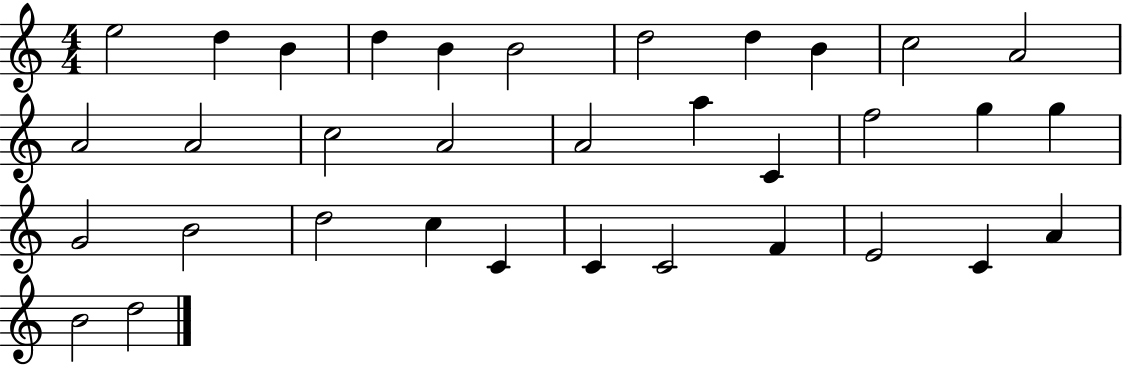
E5/h D5/q B4/q D5/q B4/q B4/h D5/h D5/q B4/q C5/h A4/h A4/h A4/h C5/h A4/h A4/h A5/q C4/q F5/h G5/q G5/q G4/h B4/h D5/h C5/q C4/q C4/q C4/h F4/q E4/h C4/q A4/q B4/h D5/h